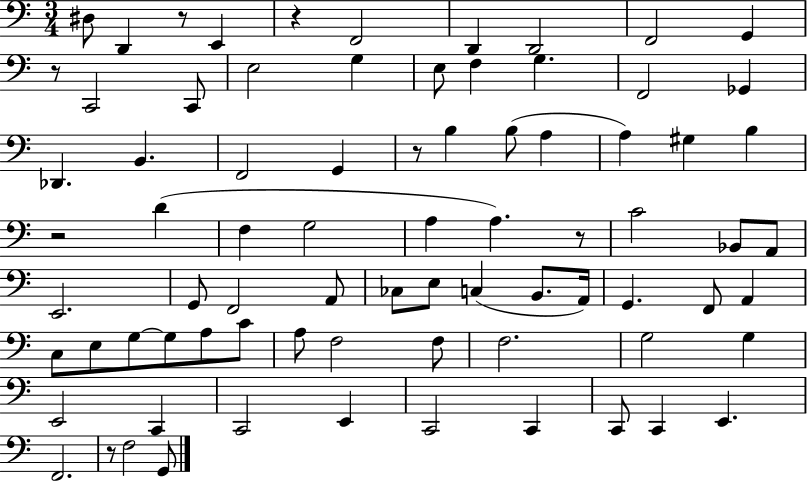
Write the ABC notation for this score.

X:1
T:
M:3/4
L:1/8
K:C clef=bass
^D, =D,,2 z E,,2 | z2 F,,4 | D,,2 D,,4 | F,,4 G,,2 |
z C,,4 C,, | E,4 G,2 | E, F,2 G,3 | F,,4 _G,,2 |
_D,,3 B,,3 | F,,4 G,,2 | z B,2 (B, A,2 | A,2) ^G,2 B,2 |
z4 (D2 | F,2 G,4 | A,2 A,3) z | C4 _B,, A,, |
E,,6 | G,, F,,4 A,, | _C, E, (=C,2 B,,3/2 A,,/2) | G,,3 F,, A,,2 |
C, E, G,- G, A, C | A, F,4 F, | F,6 | G,4 G,2 |
E,,4 C,,2 | C,,4 E,,2 | C,,4 C,,2 | C,, C,,2 E,,3 |
F,,6 | z F,4 G,, |]